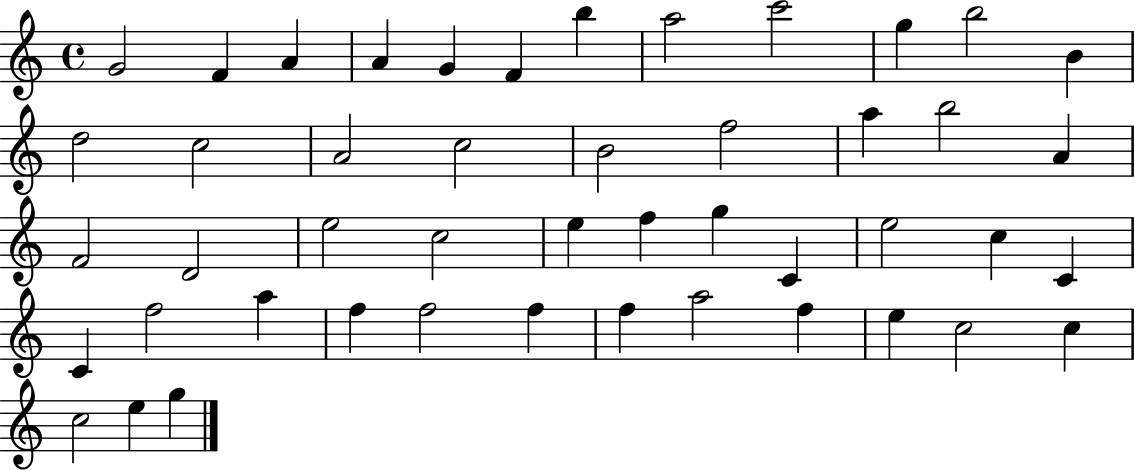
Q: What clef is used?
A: treble